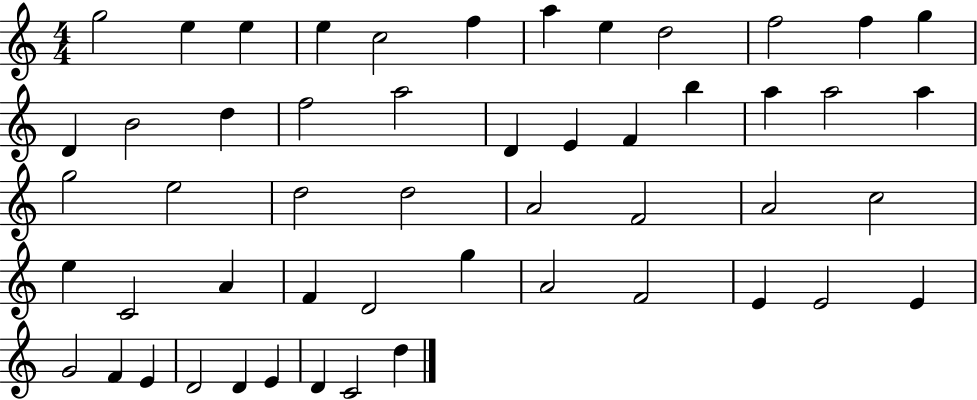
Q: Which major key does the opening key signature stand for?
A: C major